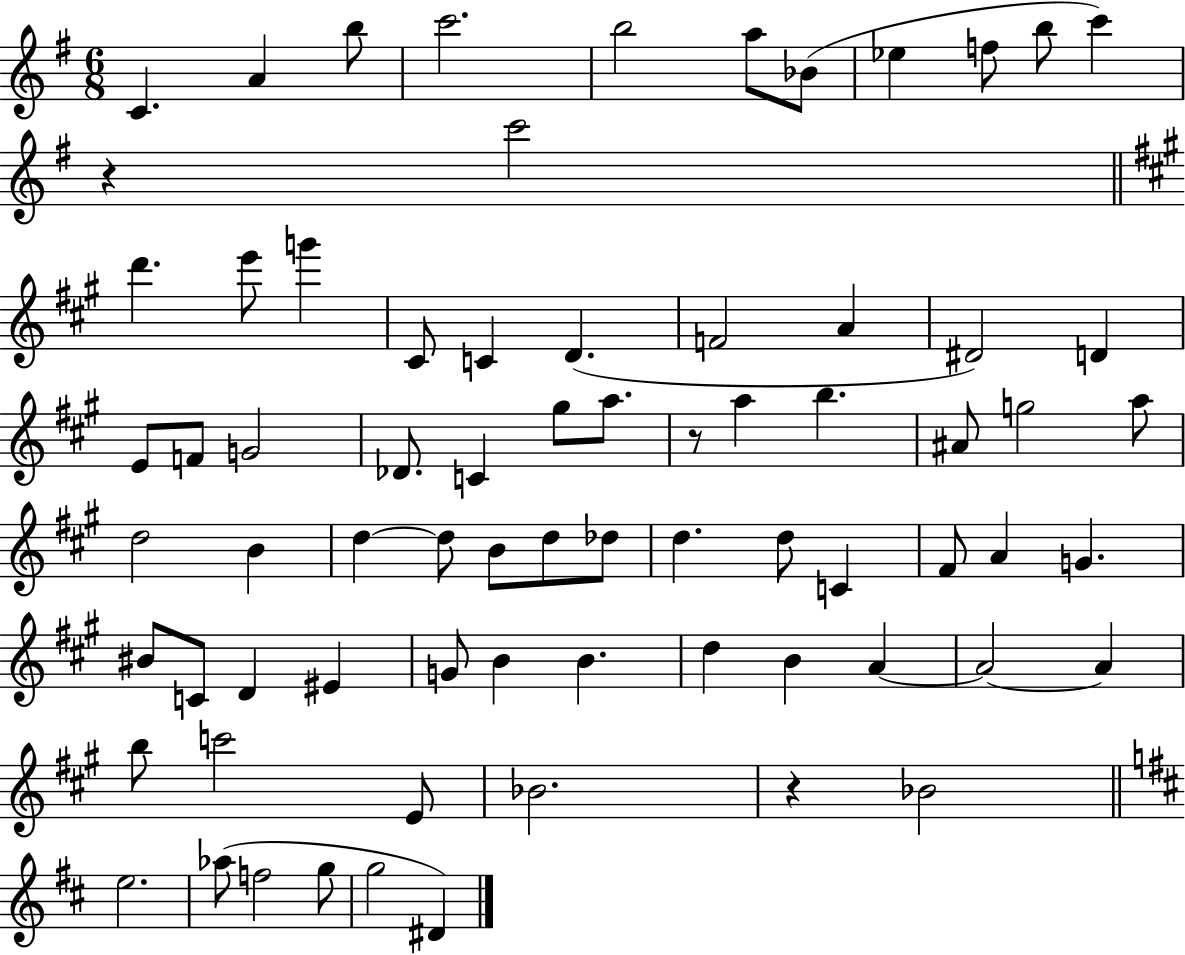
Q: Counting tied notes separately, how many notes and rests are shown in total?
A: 73